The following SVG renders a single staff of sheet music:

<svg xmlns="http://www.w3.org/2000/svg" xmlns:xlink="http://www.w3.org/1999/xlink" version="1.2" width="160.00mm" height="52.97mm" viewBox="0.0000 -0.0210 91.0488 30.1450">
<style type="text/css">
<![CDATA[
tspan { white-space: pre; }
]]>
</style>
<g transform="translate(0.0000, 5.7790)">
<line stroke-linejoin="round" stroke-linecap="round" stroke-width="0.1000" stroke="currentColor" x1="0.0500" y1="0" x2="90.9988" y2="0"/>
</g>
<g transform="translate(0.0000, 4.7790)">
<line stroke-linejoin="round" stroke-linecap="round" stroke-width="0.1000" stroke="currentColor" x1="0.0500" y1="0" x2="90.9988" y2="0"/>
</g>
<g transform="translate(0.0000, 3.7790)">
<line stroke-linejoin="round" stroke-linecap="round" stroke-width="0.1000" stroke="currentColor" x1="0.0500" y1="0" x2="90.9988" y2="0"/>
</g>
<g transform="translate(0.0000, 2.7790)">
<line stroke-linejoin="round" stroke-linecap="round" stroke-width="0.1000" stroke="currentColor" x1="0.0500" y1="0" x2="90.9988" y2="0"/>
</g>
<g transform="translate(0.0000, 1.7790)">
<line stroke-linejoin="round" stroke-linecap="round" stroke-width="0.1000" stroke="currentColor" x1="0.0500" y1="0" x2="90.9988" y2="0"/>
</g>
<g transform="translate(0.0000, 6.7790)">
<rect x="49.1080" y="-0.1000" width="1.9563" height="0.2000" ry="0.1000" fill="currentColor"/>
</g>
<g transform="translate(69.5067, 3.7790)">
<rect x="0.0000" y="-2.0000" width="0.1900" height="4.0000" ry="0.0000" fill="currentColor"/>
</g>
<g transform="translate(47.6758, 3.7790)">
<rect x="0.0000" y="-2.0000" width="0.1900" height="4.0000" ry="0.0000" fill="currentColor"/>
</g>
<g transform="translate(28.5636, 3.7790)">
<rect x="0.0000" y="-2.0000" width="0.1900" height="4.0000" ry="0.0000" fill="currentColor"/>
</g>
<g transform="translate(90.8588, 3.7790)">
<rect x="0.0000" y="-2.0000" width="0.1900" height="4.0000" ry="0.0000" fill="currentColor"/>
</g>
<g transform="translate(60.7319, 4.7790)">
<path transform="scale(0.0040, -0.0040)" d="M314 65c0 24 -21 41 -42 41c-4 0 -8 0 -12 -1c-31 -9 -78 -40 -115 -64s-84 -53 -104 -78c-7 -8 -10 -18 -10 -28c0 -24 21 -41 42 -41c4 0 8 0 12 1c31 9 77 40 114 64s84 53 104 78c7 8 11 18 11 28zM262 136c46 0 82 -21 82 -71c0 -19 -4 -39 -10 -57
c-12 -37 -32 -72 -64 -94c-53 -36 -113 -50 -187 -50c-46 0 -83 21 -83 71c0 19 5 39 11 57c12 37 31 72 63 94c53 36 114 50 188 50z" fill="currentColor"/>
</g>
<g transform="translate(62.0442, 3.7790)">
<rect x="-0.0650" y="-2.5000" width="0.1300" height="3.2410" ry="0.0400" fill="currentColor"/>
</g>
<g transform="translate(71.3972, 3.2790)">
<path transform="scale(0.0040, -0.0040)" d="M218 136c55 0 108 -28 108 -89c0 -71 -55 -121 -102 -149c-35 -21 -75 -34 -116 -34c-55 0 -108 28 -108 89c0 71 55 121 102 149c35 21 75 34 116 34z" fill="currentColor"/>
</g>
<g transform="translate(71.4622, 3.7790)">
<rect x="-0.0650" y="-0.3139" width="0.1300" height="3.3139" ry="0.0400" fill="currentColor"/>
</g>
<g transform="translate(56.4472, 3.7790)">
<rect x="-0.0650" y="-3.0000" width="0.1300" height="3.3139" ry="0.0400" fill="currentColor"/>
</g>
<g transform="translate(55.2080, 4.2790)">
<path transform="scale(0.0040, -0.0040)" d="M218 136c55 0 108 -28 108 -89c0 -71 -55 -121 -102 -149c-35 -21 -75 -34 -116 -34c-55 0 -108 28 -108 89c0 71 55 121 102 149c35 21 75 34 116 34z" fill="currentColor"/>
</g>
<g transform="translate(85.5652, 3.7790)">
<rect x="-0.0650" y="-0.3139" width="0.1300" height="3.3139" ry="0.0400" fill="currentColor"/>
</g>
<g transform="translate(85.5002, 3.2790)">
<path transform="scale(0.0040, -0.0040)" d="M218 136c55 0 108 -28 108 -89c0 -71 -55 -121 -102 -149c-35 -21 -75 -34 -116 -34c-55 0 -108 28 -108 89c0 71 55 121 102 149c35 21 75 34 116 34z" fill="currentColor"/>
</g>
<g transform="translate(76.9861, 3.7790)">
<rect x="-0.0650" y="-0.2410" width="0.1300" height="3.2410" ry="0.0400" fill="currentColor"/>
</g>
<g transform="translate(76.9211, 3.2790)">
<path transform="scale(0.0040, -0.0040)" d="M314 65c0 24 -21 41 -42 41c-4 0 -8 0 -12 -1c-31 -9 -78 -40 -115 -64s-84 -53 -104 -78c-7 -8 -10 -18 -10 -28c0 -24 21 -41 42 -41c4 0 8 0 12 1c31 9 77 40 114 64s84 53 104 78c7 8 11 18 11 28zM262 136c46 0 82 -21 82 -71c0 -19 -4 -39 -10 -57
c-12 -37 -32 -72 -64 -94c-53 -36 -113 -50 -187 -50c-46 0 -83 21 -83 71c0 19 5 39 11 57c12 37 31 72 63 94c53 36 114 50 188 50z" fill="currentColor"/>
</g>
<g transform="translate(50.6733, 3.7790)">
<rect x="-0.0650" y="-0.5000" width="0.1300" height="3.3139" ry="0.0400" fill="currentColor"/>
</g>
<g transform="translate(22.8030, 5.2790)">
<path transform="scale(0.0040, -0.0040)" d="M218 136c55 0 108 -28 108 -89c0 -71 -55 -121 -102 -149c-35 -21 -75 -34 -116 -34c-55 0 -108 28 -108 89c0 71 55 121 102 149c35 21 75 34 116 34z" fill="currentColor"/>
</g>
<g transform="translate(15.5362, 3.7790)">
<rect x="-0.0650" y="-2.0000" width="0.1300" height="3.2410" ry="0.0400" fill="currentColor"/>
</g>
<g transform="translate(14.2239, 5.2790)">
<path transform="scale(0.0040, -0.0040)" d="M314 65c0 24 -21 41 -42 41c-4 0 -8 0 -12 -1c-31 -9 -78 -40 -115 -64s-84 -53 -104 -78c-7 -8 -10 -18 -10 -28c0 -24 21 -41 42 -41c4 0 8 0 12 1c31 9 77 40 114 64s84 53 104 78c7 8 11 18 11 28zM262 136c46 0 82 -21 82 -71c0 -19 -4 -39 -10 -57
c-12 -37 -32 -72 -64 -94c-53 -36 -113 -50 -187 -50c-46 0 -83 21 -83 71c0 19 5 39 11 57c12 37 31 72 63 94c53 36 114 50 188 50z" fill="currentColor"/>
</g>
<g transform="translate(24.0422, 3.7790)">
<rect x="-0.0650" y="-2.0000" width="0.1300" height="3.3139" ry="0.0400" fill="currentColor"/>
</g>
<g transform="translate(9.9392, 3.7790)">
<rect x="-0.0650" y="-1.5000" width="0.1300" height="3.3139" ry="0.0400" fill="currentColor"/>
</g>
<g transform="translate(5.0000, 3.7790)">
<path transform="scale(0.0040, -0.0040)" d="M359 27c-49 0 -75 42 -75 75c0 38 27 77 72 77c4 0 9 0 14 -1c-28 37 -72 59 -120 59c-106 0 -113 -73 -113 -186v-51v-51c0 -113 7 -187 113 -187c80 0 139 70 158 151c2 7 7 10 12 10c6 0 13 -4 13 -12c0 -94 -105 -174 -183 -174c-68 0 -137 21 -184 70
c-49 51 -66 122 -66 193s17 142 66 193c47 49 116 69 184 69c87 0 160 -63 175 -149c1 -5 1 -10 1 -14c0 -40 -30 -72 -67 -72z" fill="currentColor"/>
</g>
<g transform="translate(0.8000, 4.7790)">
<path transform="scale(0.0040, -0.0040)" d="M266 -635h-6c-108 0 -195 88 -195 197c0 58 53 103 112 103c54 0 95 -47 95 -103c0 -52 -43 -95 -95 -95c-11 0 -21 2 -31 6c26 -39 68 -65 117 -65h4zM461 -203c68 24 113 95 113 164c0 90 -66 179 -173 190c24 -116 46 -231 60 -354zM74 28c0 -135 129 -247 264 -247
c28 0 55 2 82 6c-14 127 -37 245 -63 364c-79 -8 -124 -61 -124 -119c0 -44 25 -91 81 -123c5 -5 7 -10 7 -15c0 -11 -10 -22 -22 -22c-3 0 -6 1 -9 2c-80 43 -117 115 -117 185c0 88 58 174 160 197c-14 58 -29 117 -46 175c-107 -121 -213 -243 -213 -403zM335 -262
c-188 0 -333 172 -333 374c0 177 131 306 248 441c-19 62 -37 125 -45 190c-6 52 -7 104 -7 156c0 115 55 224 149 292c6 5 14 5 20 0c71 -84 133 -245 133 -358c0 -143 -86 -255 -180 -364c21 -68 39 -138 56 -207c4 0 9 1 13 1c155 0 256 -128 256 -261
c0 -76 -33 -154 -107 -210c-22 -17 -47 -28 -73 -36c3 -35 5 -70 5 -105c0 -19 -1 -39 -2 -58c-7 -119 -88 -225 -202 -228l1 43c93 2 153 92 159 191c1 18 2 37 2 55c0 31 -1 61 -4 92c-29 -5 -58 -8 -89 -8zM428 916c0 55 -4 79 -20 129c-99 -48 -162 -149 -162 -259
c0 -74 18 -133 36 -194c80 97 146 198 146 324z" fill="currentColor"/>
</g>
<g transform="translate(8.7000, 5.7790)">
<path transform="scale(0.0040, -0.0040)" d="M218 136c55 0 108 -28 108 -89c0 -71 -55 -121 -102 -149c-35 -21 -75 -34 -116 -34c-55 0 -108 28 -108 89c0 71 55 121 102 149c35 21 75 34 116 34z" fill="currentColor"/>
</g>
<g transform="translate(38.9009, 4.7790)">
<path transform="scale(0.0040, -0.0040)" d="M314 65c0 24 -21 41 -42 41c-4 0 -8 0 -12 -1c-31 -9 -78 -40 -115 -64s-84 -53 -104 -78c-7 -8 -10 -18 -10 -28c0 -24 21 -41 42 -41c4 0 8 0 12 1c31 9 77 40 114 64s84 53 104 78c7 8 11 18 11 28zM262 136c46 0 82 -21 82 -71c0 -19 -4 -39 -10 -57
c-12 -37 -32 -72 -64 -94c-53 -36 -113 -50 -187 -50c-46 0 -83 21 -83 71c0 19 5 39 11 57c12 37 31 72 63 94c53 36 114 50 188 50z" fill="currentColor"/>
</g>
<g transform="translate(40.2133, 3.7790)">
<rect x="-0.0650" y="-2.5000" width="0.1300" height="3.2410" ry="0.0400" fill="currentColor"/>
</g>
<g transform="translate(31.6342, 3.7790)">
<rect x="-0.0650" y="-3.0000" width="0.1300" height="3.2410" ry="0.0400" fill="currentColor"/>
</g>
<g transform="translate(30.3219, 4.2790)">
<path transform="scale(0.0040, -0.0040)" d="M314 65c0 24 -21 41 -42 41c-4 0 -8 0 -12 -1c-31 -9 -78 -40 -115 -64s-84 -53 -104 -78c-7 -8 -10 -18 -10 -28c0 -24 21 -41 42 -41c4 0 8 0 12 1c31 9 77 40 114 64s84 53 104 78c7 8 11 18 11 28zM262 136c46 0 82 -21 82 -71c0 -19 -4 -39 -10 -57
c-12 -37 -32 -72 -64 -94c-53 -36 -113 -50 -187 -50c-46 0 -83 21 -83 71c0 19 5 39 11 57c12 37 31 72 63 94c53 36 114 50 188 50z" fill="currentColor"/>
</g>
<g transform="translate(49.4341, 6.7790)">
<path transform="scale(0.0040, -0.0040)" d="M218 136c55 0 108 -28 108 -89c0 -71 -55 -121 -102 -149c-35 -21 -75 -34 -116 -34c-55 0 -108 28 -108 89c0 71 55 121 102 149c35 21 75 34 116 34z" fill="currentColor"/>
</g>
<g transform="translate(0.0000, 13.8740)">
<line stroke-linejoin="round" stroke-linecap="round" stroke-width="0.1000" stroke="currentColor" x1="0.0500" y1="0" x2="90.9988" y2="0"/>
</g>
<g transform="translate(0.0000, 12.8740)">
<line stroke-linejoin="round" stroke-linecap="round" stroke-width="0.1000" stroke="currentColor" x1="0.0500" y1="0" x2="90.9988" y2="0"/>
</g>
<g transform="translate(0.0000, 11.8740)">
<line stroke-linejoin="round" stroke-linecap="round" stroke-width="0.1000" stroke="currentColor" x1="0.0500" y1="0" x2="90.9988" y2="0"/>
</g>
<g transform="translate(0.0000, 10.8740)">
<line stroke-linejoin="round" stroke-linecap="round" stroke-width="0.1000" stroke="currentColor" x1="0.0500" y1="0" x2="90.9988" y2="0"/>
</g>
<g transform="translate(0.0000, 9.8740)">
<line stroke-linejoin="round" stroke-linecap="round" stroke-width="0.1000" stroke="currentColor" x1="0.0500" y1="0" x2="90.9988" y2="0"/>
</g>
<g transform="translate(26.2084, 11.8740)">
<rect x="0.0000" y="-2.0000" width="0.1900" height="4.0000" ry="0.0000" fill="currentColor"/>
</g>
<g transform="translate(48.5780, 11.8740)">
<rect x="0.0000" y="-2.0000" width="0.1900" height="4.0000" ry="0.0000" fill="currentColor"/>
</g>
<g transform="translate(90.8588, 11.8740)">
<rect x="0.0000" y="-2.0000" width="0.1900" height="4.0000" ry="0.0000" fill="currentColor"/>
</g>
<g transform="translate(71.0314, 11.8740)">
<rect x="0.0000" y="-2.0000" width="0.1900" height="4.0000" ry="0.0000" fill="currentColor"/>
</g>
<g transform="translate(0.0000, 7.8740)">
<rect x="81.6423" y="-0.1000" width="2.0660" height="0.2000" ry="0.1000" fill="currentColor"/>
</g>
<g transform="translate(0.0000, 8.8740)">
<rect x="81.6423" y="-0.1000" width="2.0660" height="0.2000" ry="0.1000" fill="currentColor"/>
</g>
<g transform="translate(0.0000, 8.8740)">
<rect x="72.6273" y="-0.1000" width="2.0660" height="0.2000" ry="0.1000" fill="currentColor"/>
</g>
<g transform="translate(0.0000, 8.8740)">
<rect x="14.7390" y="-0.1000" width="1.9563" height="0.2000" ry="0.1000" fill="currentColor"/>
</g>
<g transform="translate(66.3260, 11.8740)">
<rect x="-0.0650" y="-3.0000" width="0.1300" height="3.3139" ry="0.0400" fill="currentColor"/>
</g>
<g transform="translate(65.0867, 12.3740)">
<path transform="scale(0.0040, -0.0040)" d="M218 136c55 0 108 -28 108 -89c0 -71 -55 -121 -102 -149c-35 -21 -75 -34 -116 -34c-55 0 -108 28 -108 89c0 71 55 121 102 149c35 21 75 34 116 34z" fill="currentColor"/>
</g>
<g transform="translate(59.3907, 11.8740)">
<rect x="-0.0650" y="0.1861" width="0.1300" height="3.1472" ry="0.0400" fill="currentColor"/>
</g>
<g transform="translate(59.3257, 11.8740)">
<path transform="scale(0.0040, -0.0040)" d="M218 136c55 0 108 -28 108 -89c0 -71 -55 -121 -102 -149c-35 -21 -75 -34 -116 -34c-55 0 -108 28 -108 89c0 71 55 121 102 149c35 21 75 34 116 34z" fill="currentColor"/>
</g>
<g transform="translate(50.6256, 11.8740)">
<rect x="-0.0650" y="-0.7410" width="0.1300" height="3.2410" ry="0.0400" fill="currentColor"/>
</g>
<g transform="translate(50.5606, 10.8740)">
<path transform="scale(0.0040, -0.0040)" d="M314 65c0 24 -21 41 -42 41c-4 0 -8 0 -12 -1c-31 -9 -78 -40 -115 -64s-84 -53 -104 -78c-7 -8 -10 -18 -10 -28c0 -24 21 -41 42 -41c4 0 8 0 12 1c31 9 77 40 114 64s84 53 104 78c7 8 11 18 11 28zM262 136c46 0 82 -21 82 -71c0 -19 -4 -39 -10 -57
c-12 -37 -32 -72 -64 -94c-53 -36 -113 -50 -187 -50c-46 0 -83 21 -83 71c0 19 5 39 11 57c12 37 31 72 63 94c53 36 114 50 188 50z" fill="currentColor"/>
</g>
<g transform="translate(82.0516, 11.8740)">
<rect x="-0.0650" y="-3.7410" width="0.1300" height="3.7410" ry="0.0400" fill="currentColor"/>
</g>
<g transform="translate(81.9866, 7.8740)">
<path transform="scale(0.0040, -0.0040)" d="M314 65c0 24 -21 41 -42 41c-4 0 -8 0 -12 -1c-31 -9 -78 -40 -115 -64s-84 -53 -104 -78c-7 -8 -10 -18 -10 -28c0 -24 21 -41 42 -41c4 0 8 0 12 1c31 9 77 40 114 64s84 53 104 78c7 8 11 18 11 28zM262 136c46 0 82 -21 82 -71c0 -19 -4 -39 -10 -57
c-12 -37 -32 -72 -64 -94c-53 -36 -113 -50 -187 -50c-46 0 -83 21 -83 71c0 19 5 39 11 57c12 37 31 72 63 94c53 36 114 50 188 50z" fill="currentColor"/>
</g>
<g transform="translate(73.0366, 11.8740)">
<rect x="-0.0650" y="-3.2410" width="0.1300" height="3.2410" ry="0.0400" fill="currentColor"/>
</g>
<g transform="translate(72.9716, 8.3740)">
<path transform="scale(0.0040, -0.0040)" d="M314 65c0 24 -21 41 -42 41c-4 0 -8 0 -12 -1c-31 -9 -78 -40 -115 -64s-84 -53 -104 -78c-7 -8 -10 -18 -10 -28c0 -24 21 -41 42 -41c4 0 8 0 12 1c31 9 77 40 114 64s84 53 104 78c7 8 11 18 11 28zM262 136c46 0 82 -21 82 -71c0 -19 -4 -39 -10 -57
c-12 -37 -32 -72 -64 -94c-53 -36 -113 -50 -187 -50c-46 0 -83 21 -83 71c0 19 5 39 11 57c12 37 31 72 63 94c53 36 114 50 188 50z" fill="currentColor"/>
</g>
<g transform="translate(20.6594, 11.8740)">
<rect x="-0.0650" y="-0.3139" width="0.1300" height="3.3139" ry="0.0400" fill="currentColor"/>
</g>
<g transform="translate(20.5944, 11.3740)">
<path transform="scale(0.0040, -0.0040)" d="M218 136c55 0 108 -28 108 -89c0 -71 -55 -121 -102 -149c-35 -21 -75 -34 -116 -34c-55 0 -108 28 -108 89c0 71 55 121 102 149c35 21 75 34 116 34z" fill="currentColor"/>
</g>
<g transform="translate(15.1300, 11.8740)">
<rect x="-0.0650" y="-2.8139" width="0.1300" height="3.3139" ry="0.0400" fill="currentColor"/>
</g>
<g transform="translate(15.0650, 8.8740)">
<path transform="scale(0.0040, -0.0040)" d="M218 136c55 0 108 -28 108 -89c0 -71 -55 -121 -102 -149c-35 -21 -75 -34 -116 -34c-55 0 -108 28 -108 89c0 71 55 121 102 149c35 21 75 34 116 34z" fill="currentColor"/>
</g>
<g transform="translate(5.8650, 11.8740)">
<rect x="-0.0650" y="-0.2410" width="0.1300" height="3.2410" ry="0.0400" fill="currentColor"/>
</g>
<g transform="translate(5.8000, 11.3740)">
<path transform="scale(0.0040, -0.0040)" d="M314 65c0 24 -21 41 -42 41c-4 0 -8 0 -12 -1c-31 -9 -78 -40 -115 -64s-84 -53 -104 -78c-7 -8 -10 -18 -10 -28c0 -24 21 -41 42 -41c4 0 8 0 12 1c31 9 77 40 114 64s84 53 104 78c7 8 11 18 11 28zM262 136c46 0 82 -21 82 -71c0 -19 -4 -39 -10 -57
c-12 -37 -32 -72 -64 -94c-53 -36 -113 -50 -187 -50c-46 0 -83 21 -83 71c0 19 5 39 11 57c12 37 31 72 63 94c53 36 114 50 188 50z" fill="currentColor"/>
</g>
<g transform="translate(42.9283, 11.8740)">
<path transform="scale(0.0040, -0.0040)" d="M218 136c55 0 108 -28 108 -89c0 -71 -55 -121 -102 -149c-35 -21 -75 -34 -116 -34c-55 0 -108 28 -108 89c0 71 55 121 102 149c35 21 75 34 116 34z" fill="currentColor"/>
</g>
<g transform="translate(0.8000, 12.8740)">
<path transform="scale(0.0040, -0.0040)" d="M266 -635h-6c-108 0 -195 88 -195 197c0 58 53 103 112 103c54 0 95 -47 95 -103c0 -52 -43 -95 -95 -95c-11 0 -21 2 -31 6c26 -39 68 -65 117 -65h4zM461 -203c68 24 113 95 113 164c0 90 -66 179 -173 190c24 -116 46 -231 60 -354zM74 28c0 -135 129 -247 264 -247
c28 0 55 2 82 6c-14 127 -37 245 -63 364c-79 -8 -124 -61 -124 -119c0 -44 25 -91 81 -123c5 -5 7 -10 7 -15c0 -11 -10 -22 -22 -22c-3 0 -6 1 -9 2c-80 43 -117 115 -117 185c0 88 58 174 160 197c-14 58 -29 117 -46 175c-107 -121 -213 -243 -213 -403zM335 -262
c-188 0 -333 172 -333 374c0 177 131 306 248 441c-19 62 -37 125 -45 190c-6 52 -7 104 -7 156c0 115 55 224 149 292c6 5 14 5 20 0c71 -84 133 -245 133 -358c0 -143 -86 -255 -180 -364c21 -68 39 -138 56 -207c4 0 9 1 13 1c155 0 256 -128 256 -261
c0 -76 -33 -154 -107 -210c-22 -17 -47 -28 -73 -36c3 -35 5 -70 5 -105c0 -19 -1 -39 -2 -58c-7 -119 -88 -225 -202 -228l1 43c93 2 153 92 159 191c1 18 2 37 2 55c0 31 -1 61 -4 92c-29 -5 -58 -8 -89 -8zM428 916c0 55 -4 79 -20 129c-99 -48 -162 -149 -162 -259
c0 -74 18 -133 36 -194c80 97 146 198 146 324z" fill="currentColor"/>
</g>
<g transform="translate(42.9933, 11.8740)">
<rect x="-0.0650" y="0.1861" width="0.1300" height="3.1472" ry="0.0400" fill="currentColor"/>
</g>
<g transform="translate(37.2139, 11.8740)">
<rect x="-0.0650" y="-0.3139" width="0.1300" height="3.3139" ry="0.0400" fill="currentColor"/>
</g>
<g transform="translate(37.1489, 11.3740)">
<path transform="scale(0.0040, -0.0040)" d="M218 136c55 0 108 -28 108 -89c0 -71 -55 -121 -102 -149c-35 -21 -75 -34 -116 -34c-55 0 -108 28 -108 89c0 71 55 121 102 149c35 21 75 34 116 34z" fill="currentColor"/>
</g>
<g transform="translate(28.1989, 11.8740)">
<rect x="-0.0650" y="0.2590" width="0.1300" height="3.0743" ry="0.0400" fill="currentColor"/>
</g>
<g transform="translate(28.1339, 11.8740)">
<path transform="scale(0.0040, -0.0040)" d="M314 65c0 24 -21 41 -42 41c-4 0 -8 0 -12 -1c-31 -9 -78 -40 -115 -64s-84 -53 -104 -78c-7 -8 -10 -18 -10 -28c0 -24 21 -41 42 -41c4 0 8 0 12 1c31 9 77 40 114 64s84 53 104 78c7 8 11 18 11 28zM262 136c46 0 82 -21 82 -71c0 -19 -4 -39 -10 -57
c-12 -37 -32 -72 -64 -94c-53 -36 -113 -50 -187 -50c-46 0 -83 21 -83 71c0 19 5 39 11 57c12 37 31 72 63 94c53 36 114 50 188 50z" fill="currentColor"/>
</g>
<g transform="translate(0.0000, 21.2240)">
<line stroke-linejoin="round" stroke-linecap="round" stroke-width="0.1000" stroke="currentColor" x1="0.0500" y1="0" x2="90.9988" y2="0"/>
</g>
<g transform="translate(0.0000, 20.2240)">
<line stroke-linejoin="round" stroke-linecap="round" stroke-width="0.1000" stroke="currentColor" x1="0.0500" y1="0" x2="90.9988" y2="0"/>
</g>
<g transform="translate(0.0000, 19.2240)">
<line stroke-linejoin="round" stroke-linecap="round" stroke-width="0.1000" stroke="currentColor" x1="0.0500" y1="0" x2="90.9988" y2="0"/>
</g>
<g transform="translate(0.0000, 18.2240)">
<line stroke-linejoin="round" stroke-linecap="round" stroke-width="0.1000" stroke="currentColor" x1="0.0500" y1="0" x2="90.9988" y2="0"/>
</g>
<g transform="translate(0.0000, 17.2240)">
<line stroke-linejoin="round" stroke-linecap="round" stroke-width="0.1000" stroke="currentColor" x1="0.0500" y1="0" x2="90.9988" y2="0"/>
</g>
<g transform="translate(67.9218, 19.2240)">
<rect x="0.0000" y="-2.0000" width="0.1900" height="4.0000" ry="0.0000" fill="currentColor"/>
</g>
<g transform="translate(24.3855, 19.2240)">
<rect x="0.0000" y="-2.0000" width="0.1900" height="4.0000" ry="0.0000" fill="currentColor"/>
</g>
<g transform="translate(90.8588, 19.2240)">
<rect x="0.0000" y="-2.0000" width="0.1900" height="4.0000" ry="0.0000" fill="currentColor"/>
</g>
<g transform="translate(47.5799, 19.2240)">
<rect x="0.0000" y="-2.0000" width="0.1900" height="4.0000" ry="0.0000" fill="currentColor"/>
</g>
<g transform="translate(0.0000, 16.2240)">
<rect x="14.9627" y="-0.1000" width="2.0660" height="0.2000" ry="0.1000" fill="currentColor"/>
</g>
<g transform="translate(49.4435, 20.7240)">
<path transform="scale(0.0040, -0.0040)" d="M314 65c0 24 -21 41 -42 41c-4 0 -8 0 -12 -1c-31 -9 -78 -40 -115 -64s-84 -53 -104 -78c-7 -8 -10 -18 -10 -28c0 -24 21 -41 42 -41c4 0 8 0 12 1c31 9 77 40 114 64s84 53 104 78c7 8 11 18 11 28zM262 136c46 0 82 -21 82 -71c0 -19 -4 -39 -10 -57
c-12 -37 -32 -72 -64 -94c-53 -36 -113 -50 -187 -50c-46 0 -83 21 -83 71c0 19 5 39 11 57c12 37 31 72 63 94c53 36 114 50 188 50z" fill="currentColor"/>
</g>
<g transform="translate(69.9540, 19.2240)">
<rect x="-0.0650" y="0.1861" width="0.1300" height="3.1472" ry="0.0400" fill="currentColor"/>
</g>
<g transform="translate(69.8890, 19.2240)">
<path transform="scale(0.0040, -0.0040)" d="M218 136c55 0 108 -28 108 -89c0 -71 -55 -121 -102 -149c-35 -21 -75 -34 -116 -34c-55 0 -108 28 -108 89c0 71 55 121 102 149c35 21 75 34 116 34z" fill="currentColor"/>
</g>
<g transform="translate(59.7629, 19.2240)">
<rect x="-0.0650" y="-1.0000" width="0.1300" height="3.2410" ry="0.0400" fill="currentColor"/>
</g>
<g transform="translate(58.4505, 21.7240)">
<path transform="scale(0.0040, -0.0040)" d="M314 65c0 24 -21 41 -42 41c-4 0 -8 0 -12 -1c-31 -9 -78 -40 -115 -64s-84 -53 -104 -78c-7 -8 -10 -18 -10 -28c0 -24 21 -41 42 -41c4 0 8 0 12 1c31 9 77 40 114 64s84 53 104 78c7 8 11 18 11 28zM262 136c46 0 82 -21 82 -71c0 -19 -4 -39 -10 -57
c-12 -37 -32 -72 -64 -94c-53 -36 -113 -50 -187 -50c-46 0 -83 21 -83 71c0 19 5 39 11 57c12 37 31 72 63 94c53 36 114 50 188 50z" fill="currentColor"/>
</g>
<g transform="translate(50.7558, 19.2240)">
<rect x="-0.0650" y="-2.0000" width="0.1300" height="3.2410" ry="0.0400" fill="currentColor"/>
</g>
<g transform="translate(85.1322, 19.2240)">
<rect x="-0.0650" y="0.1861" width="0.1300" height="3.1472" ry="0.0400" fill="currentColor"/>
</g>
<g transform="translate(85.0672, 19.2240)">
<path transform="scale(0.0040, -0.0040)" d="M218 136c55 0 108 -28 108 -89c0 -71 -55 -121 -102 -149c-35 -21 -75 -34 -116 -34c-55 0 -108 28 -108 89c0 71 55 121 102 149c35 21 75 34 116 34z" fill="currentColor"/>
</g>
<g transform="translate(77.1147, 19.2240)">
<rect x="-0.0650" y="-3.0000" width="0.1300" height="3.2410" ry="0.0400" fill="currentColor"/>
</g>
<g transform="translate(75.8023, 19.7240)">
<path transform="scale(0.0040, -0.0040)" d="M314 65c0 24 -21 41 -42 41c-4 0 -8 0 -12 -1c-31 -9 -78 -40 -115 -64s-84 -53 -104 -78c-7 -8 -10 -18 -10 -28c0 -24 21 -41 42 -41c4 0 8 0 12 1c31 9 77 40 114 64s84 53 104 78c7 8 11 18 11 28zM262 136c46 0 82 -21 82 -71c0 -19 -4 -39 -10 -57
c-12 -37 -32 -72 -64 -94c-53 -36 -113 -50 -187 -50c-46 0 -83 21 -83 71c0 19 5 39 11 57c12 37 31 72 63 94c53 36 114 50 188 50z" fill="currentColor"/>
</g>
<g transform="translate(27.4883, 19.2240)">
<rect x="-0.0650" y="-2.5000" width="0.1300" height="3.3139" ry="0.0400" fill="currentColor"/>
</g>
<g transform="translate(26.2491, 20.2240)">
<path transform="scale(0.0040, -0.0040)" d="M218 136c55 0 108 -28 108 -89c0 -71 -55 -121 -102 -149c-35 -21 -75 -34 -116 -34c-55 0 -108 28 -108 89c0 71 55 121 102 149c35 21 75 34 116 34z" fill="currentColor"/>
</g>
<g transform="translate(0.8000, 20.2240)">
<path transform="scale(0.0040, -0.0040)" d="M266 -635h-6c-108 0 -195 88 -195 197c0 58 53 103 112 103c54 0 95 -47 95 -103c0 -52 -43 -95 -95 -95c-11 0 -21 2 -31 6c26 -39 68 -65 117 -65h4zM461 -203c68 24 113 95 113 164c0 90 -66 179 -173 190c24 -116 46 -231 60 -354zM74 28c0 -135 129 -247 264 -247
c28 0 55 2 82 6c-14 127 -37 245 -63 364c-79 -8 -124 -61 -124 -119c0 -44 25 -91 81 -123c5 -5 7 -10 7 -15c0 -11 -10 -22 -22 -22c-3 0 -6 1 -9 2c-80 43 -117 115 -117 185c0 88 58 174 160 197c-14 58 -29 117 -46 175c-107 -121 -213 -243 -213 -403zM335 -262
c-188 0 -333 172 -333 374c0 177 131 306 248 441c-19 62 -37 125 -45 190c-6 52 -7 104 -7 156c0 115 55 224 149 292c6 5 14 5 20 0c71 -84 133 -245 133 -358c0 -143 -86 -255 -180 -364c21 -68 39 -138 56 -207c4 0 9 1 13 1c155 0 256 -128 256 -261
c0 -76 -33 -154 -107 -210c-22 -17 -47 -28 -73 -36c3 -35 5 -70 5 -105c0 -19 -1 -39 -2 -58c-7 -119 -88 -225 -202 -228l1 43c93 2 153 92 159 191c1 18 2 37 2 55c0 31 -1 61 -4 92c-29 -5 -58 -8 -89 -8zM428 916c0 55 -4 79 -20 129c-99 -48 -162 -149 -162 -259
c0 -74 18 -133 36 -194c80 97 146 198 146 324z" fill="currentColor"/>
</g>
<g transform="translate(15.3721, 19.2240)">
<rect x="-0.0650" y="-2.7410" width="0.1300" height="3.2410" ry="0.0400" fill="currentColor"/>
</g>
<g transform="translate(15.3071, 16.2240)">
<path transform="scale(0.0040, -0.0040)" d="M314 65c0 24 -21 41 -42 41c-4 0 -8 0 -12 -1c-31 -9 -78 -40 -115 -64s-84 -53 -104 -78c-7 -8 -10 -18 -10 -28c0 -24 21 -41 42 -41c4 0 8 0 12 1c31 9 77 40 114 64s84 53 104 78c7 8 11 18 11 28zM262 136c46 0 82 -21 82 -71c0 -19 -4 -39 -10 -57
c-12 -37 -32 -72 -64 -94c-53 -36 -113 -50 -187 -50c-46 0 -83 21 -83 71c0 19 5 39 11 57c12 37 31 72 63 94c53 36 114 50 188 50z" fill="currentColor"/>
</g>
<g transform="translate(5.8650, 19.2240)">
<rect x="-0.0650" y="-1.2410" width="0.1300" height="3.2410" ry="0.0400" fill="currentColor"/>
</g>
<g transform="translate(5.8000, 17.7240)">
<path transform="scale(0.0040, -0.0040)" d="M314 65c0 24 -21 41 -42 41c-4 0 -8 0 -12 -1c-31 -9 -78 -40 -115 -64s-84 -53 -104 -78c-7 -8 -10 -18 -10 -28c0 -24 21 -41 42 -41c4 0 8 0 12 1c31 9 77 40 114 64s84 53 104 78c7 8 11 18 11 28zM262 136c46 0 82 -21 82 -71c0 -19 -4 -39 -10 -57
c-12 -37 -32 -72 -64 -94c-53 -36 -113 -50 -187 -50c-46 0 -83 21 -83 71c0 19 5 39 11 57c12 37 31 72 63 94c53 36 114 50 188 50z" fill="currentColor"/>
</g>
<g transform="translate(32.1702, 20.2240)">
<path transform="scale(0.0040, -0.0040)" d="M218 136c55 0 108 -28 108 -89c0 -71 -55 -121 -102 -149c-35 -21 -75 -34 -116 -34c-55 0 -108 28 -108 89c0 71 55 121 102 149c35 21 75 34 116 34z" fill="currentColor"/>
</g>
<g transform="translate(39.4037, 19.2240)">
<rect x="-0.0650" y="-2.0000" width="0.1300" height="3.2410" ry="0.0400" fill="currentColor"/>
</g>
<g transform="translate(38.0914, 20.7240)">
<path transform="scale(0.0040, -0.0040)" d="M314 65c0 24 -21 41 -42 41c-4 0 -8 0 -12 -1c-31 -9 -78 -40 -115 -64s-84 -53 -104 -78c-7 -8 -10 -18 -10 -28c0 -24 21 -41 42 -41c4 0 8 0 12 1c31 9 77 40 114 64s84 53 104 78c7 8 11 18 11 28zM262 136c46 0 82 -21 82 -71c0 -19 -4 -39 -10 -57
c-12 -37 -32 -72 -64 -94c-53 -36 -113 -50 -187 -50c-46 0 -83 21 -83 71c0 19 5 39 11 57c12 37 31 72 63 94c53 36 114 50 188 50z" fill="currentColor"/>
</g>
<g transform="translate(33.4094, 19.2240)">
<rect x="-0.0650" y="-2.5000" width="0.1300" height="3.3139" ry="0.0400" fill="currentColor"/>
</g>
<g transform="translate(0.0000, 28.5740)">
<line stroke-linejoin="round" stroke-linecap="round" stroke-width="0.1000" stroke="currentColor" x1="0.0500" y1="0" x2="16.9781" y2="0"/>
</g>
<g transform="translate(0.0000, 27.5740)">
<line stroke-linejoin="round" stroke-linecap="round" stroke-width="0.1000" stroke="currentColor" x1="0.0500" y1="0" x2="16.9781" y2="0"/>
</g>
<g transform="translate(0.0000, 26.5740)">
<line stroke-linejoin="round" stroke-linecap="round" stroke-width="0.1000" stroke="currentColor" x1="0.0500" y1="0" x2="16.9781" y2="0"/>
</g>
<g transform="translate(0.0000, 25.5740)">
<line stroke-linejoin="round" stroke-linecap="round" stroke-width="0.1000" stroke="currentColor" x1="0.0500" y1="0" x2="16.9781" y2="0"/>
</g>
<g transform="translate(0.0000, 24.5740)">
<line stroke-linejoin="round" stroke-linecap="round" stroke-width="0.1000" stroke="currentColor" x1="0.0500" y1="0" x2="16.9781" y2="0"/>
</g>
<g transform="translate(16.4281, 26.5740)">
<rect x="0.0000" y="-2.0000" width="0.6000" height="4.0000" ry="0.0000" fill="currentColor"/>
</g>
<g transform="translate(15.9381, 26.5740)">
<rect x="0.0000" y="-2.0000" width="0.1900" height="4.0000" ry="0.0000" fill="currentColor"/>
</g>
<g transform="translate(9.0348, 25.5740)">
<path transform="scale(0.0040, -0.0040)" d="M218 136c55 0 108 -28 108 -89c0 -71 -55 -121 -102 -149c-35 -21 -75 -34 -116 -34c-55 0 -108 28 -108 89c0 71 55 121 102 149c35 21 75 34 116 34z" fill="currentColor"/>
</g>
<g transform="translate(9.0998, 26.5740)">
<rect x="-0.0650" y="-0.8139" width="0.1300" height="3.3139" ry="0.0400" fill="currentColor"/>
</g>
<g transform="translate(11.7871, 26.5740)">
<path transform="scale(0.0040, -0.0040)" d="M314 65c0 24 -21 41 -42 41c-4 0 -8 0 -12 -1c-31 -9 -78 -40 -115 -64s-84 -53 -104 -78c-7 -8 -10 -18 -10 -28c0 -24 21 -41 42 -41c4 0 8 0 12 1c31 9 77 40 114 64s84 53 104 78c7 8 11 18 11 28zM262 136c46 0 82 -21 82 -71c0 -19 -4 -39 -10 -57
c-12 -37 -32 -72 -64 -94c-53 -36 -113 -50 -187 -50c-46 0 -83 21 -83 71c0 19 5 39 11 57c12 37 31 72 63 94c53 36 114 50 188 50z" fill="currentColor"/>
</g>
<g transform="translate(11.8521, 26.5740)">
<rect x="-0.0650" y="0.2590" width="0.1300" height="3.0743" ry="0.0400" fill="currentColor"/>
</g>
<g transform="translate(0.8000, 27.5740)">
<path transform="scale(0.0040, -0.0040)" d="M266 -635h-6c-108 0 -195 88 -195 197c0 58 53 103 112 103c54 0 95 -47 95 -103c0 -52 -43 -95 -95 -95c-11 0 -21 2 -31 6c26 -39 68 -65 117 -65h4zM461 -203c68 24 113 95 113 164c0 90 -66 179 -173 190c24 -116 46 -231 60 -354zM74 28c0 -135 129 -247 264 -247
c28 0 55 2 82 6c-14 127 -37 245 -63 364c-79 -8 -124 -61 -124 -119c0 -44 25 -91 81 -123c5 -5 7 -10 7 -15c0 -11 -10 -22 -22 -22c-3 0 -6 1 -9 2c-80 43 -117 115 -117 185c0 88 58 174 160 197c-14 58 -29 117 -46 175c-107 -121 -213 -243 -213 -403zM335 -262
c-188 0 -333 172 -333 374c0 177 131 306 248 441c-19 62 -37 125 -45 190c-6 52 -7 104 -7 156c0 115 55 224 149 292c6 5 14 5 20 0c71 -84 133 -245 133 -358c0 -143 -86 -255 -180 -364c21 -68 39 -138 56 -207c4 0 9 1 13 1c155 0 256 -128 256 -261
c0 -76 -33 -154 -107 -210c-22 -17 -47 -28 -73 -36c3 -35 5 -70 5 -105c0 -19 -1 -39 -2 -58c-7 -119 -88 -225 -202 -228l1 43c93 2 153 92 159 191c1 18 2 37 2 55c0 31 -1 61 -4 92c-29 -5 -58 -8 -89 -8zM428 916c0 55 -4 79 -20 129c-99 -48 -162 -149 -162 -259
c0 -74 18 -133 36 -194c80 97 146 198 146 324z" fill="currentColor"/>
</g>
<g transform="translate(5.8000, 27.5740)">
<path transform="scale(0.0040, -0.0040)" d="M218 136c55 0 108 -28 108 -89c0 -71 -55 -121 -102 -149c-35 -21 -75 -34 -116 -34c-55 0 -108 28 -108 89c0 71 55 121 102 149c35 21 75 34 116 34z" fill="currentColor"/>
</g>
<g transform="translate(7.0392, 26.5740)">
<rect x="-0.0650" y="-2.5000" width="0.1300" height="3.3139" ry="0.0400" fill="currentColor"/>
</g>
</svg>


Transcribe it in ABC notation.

X:1
T:
M:C
L:1/8
K:C
E2 F4 F2 | A4 G4 | C2 A2 G4 | c2 c4 c2 |
c4 a2 c2 | B4 c2 B2 | d4 B2 A2 | b4 c'4 |
e4 a4 | G2 G2 F4 | F4 D4 | B2 A4 B2 |
G2 d2 B4 |]